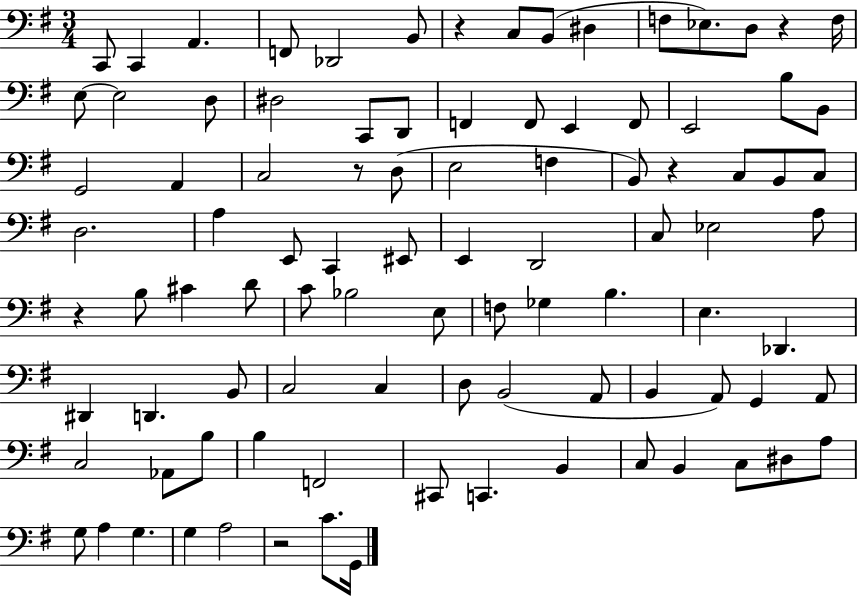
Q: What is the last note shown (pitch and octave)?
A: G2